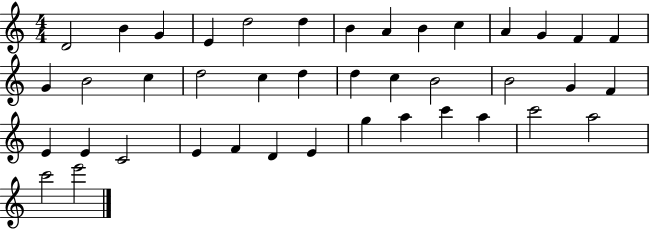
D4/h B4/q G4/q E4/q D5/h D5/q B4/q A4/q B4/q C5/q A4/q G4/q F4/q F4/q G4/q B4/h C5/q D5/h C5/q D5/q D5/q C5/q B4/h B4/h G4/q F4/q E4/q E4/q C4/h E4/q F4/q D4/q E4/q G5/q A5/q C6/q A5/q C6/h A5/h C6/h E6/h